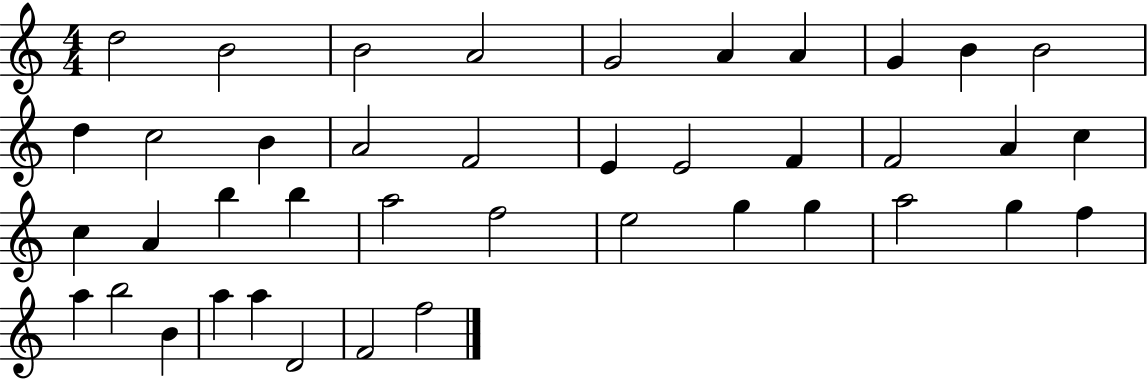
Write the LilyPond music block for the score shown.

{
  \clef treble
  \numericTimeSignature
  \time 4/4
  \key c \major
  d''2 b'2 | b'2 a'2 | g'2 a'4 a'4 | g'4 b'4 b'2 | \break d''4 c''2 b'4 | a'2 f'2 | e'4 e'2 f'4 | f'2 a'4 c''4 | \break c''4 a'4 b''4 b''4 | a''2 f''2 | e''2 g''4 g''4 | a''2 g''4 f''4 | \break a''4 b''2 b'4 | a''4 a''4 d'2 | f'2 f''2 | \bar "|."
}